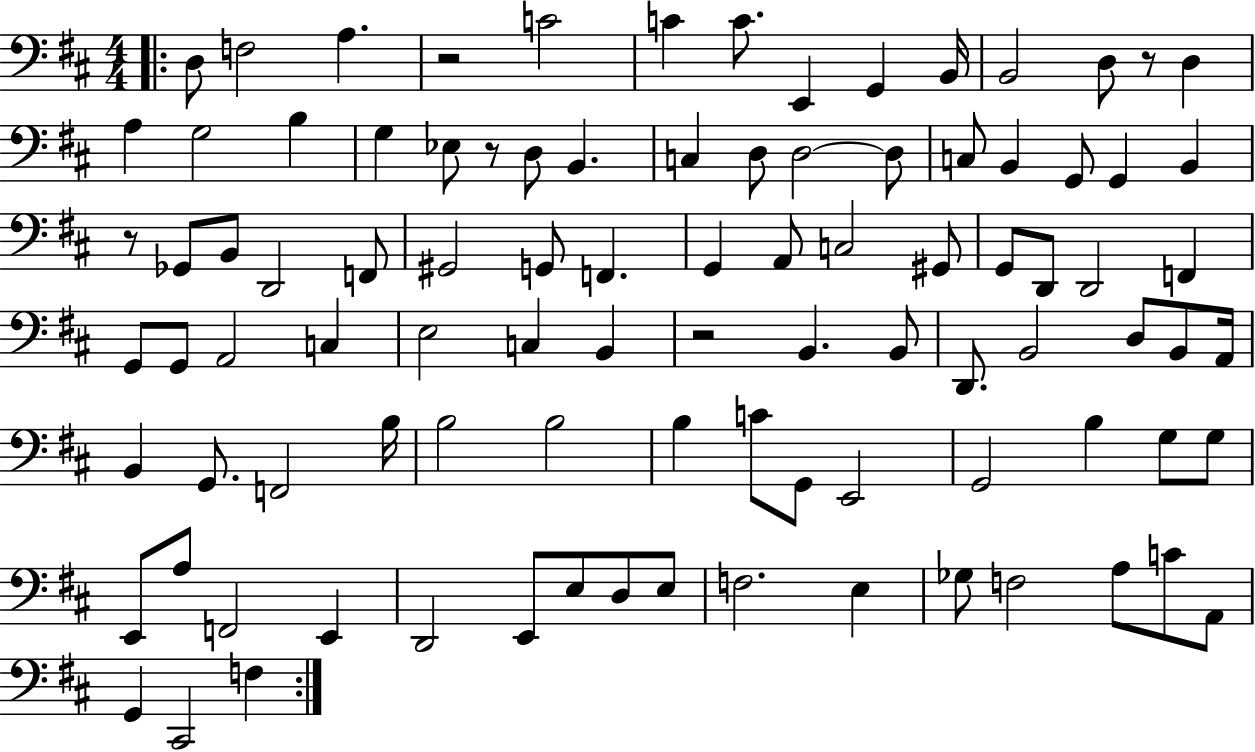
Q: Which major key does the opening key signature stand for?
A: D major